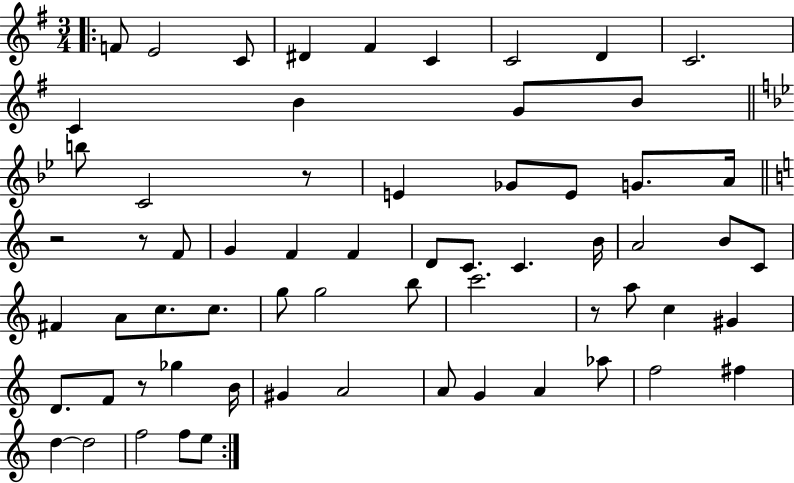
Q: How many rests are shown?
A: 5